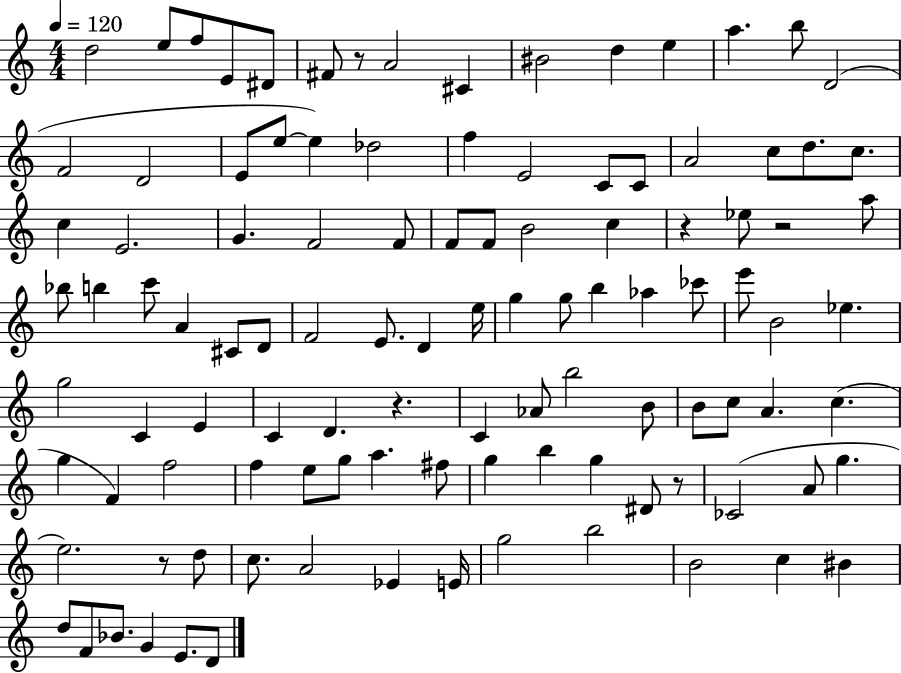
D5/h E5/e F5/e E4/e D#4/e F#4/e R/e A4/h C#4/q B#4/h D5/q E5/q A5/q. B5/e D4/h F4/h D4/h E4/e E5/e E5/q Db5/h F5/q E4/h C4/e C4/e A4/h C5/e D5/e. C5/e. C5/q E4/h. G4/q. F4/h F4/e F4/e F4/e B4/h C5/q R/q Eb5/e R/h A5/e Bb5/e B5/q C6/e A4/q C#4/e D4/e F4/h E4/e. D4/q E5/s G5/q G5/e B5/q Ab5/q Cb6/e E6/e B4/h Eb5/q. G5/h C4/q E4/q C4/q D4/q. R/q. C4/q Ab4/e B5/h B4/e B4/e C5/e A4/q. C5/q. G5/q F4/q F5/h F5/q E5/e G5/e A5/q. F#5/e G5/q B5/q G5/q D#4/e R/e Cb4/h A4/e G5/q. E5/h. R/e D5/e C5/e. A4/h Eb4/q E4/s G5/h B5/h B4/h C5/q B#4/q D5/e F4/e Bb4/e. G4/q E4/e. D4/e